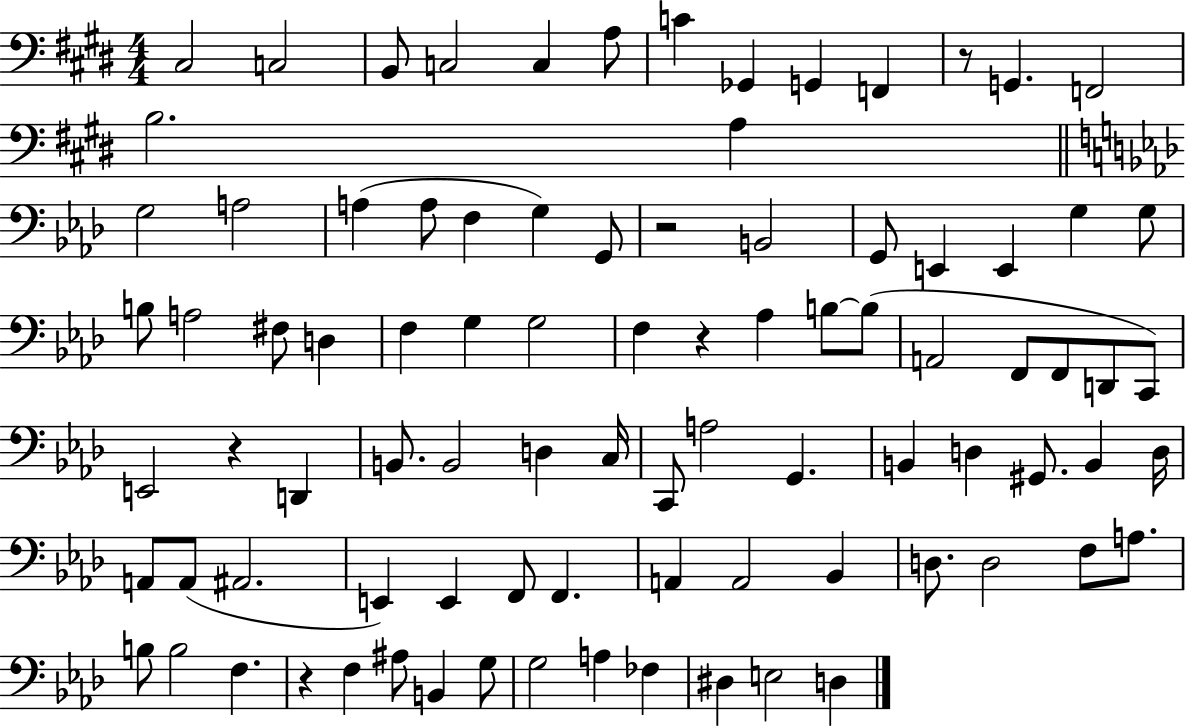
C#3/h C3/h B2/e C3/h C3/q A3/e C4/q Gb2/q G2/q F2/q R/e G2/q. F2/h B3/h. A3/q G3/h A3/h A3/q A3/e F3/q G3/q G2/e R/h B2/h G2/e E2/q E2/q G3/q G3/e B3/e A3/h F#3/e D3/q F3/q G3/q G3/h F3/q R/q Ab3/q B3/e B3/e A2/h F2/e F2/e D2/e C2/e E2/h R/q D2/q B2/e. B2/h D3/q C3/s C2/e A3/h G2/q. B2/q D3/q G#2/e. B2/q D3/s A2/e A2/e A#2/h. E2/q E2/q F2/e F2/q. A2/q A2/h Bb2/q D3/e. D3/h F3/e A3/e. B3/e B3/h F3/q. R/q F3/q A#3/e B2/q G3/e G3/h A3/q Fb3/q D#3/q E3/h D3/q